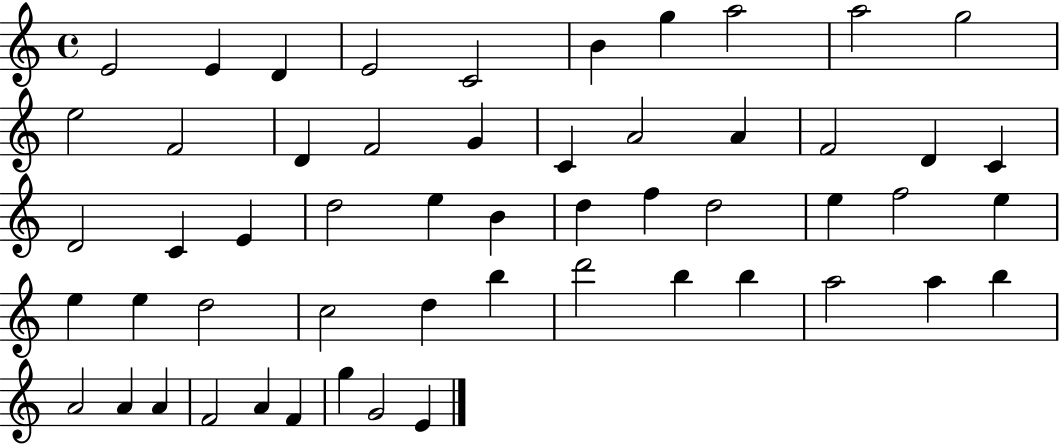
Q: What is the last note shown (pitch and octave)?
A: E4